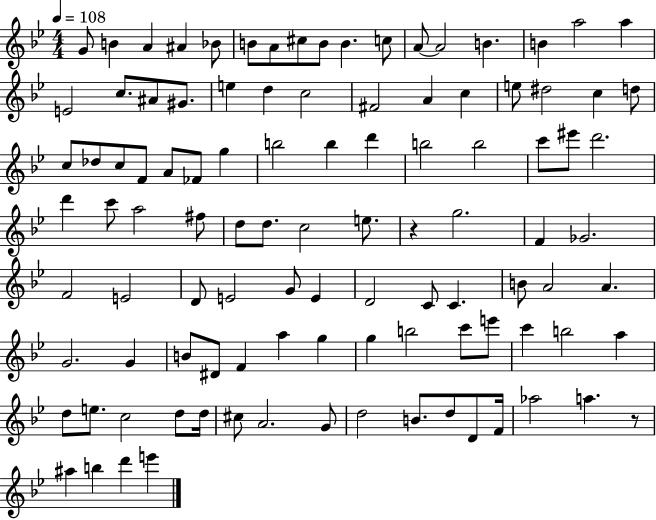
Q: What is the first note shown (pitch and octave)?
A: G4